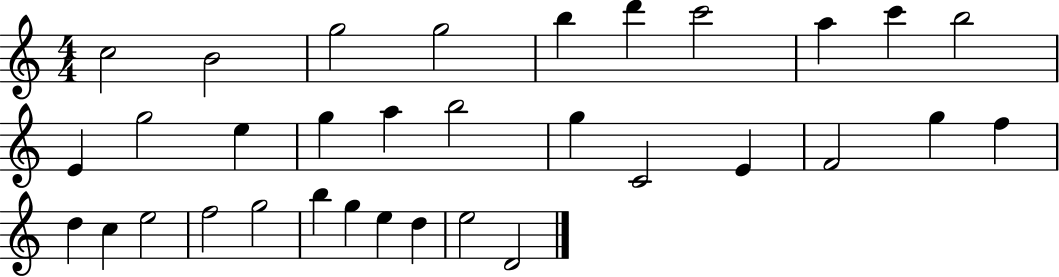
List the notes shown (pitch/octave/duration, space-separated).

C5/h B4/h G5/h G5/h B5/q D6/q C6/h A5/q C6/q B5/h E4/q G5/h E5/q G5/q A5/q B5/h G5/q C4/h E4/q F4/h G5/q F5/q D5/q C5/q E5/h F5/h G5/h B5/q G5/q E5/q D5/q E5/h D4/h